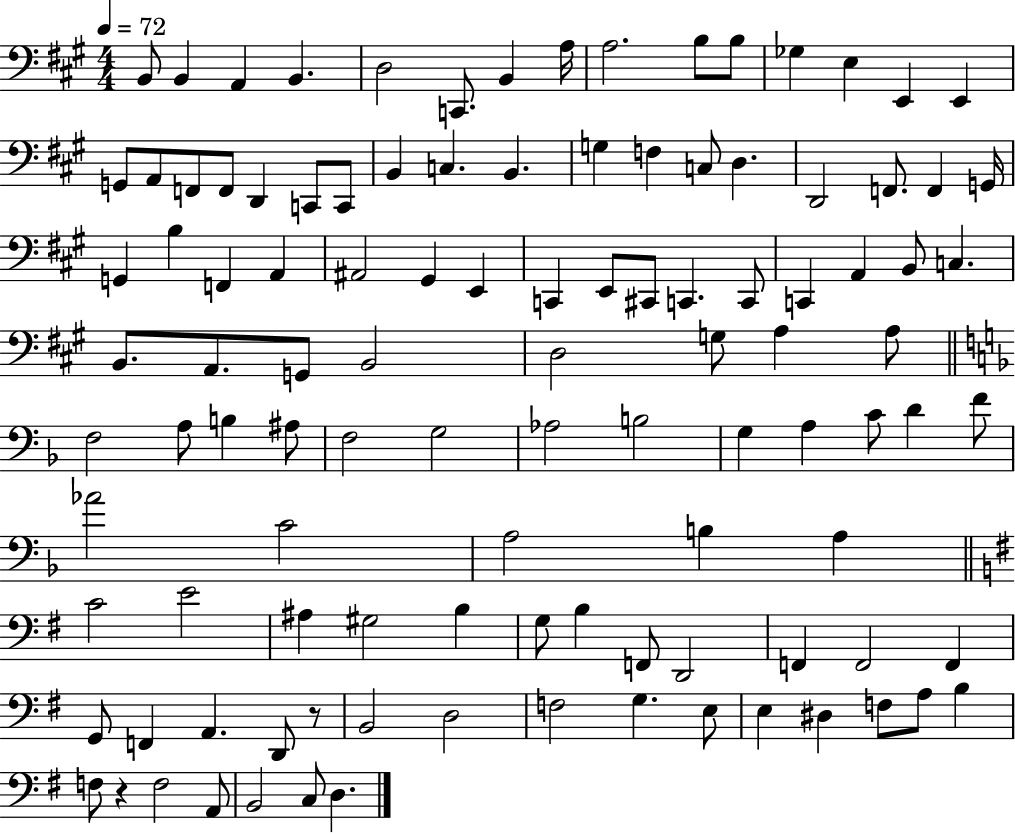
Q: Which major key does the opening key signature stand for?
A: A major